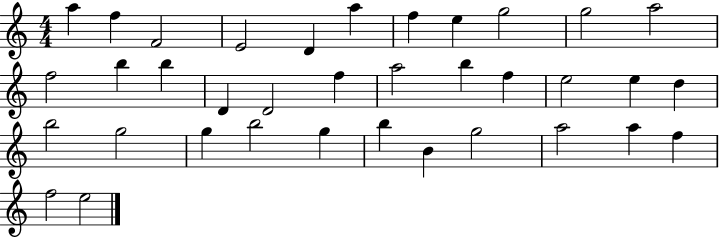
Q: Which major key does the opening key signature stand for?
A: C major